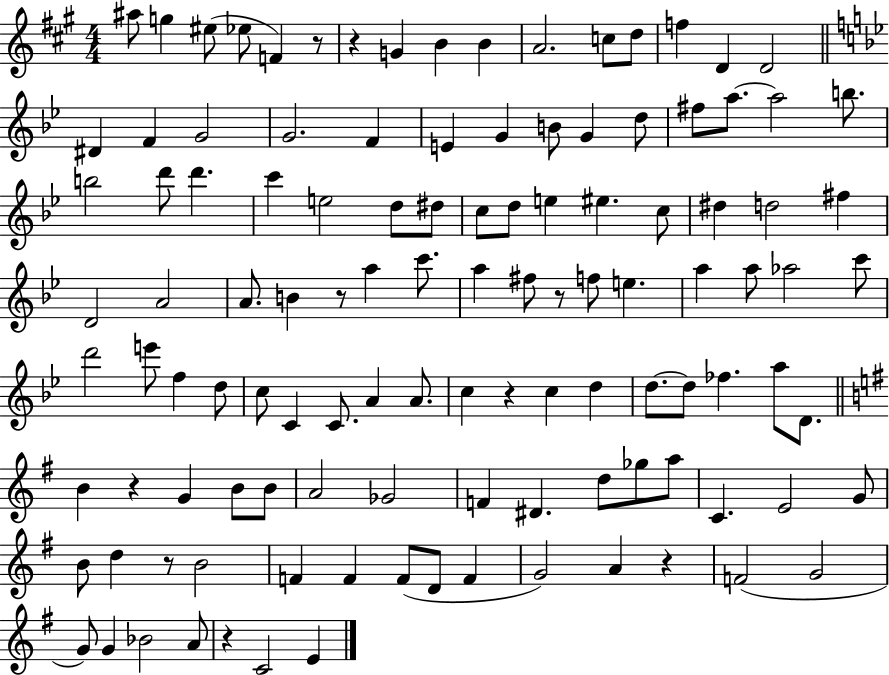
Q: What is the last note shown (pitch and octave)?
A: E4